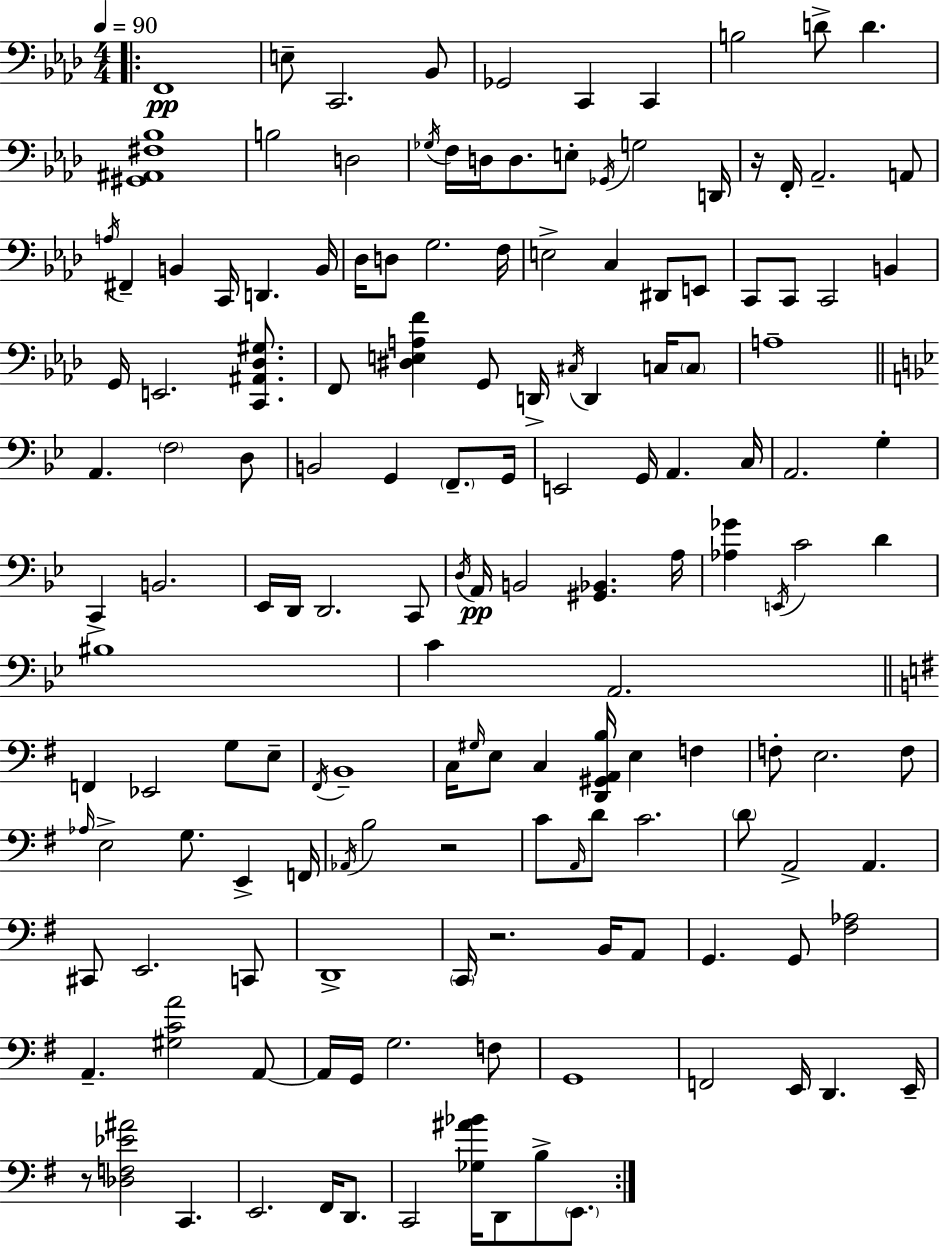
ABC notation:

X:1
T:
M:4/4
L:1/8
Q:1/4=90
K:Fm clef=bass
|: !pp!F,,8 | !tenuto!=E, C,,6 B,, | _G,,4 C,,2 C,,2 | =B,4 !accent!=D =D3 |
[^G,,^A,,^F,B,]8 | =B,4 =D,4 | {/_G,/2} F,/2 =D,/2 =D,3/2 .=E, {/_G,,/2} =G,4 =D,,/2 | z/2 .F,,/2 !tenuto!A,,6 =A,, |
{/=A,/2} !tenuto!^F,,2 =B,,2 C,,/2 =D,,3 =B,,/2 | D,/2 =D, G,6 F,/2 | !accent!=E,4 C,2 ^D,, =E,, | C,, C,, C,,4 =B,,2 |
G,,/2 =E,,6 [C,,^A,,D,^G,]3/2 | F,, [^D,=E,=A,F]2 G,, !accent!=D,,/2 {/^C,/2} =D,,2 =C,/2 =C, | !tenuto!=A,8 ||
K:Gm clef=bass
A,,3 F,4 D, | =B,,4 G,,2 !tenuto!F,,3/2 G,,/2 | =E,,4 G,,/2 A,,3 C,/2 | A,,6 .G,2 |
!accent!C,,2 =B,,6 | E,,/2 D,,/2 D,,6 C,, | {/D,/2} !pp!A,,/2 =B,,4 [^G,,_B,,]3 A,/2 | [_A,_G]2 {/=E,,/2} C4 D2 |
^B,8 | C2 A,,6 ||
K:Em clef=bass
=F,,2 _E,,4 G, !tenuto!=E, | {/F,,/2} !tenuto!B,,8 | C,/2 {^G,/2} E, C,2 [D,,^G,,A,,B,]/2 E,2 =F,2 | .=F, E,6 =F, |
{_A,/2} !accent!E,4 G,3/2 !accent!E,,2 =F,,/2 | {/_A,,/2} B,4 z4 | C {A,,/2} D C6 | D !accent!A,,4 A,,3 |
^C,, E,,6 =C,, | !accent!D,,8 | C,,/2 z6 B,,/2 A,, | G,,3 G,, [F,_A,]4 |
!tenuto!A,,3 [^G,CA]4 A,,- | A,,/2 G,,/2 G,6 =F, | G,,8 | =F,,4 E,,/2 D,,3 !tenuto!E,,/2 |
z [_D,=F,_E^A]4 C,,3 | E,,6 F,,/2 D,,3/2 | C,,4 [_G,^A_B]/2 D,, !accent!=B, E,,3/2 :|